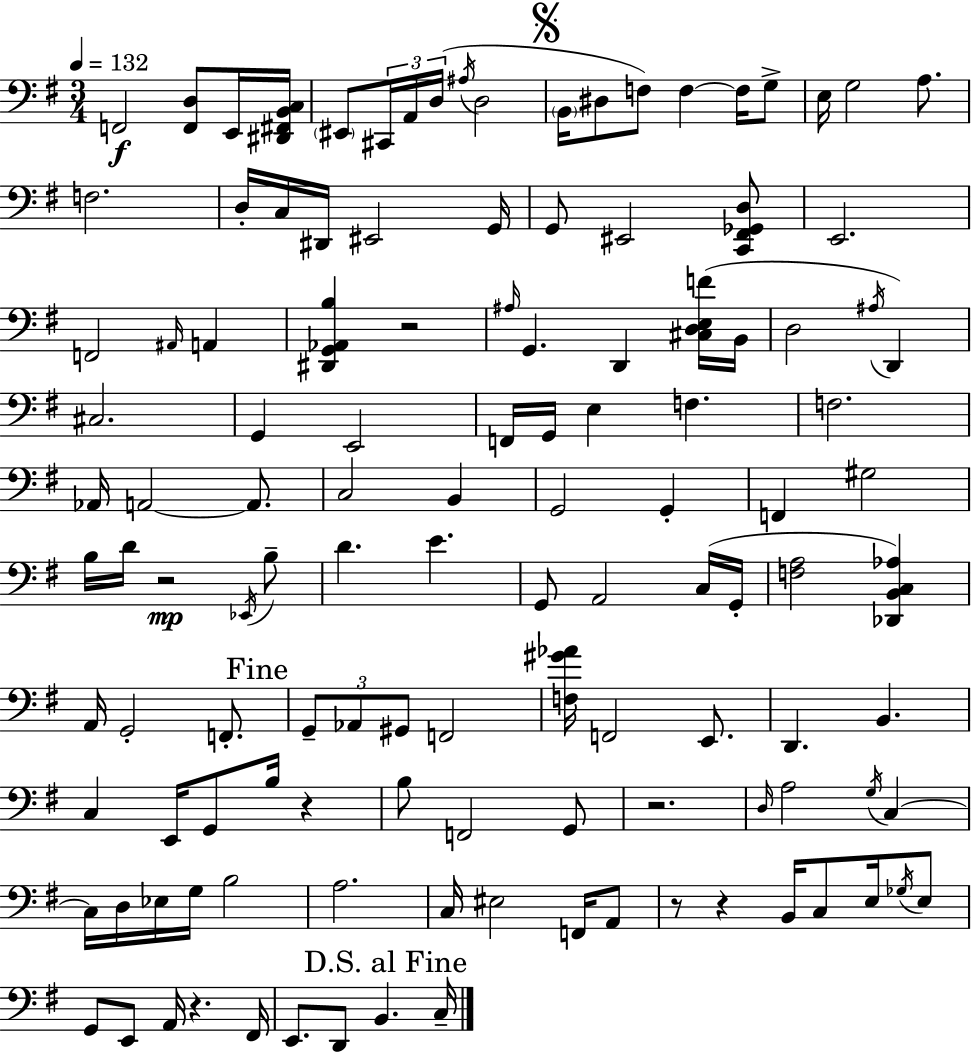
F2/h [F2,D3]/e E2/s [D#2,F#2,B2,C3]/s E#2/e 3(C#2/s A2/s D3/s) {A#3/s} D3/h B2/s D#3/e F3/e F3/q F3/s G3/e E3/s G3/h A3/e. F3/h. D3/s C3/s D#2/s E#2/h G2/s G2/e E#2/h [C2,F#2,Gb2,D3]/e E2/h. F2/h {A#2/s} A2/q [D#2,G2,Ab2,B3]/q R/h {A#3/s} G2/q. D2/q [C#3,D3,E3,F4]/s B2/s D3/h {A#3/s} D2/q C#3/h. G2/q E2/h F2/s G2/s E3/q F3/q. F3/h. Ab2/s A2/h A2/e. C3/h B2/q G2/h G2/q F2/q G#3/h B3/s D4/s R/h {Eb2/s} B3/e D4/q. E4/q. G2/e A2/h C3/s G2/s [F3,A3]/h [Db2,B2,C3,Ab3]/q A2/s G2/h F2/e. 3(G2/e Ab2/e G#2/e) F2/h [F3,G#4,Ab4]/s F2/h E2/e. D2/q. B2/q. C3/q E2/s G2/e B3/s R/q B3/e F2/h G2/e R/h. {D3/s} A3/h {G3/s} C3/q C3/s D3/s Eb3/s G3/s B3/h A3/h. C3/s E#3/h F2/s A2/e R/e R/q B2/s C3/e E3/s {Gb3/s} E3/e G2/e E2/e A2/s R/q. F#2/s E2/e. D2/e B2/q. C3/s